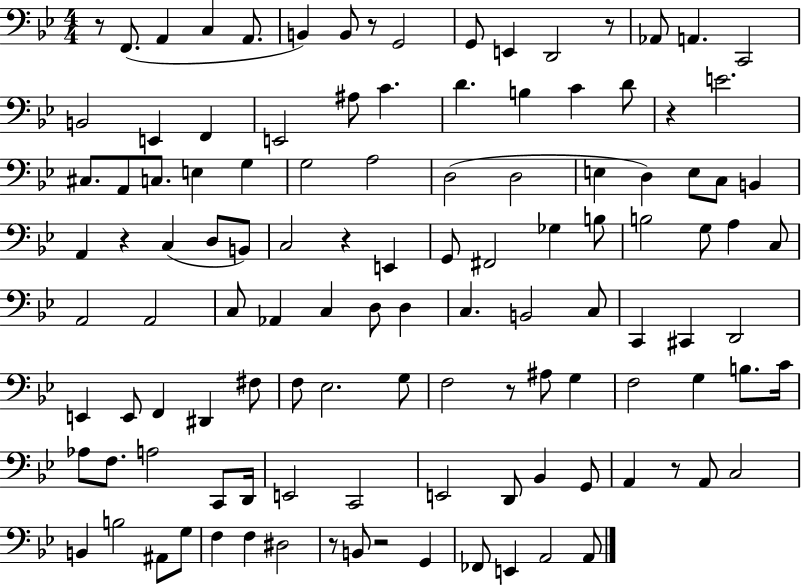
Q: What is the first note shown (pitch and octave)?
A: F2